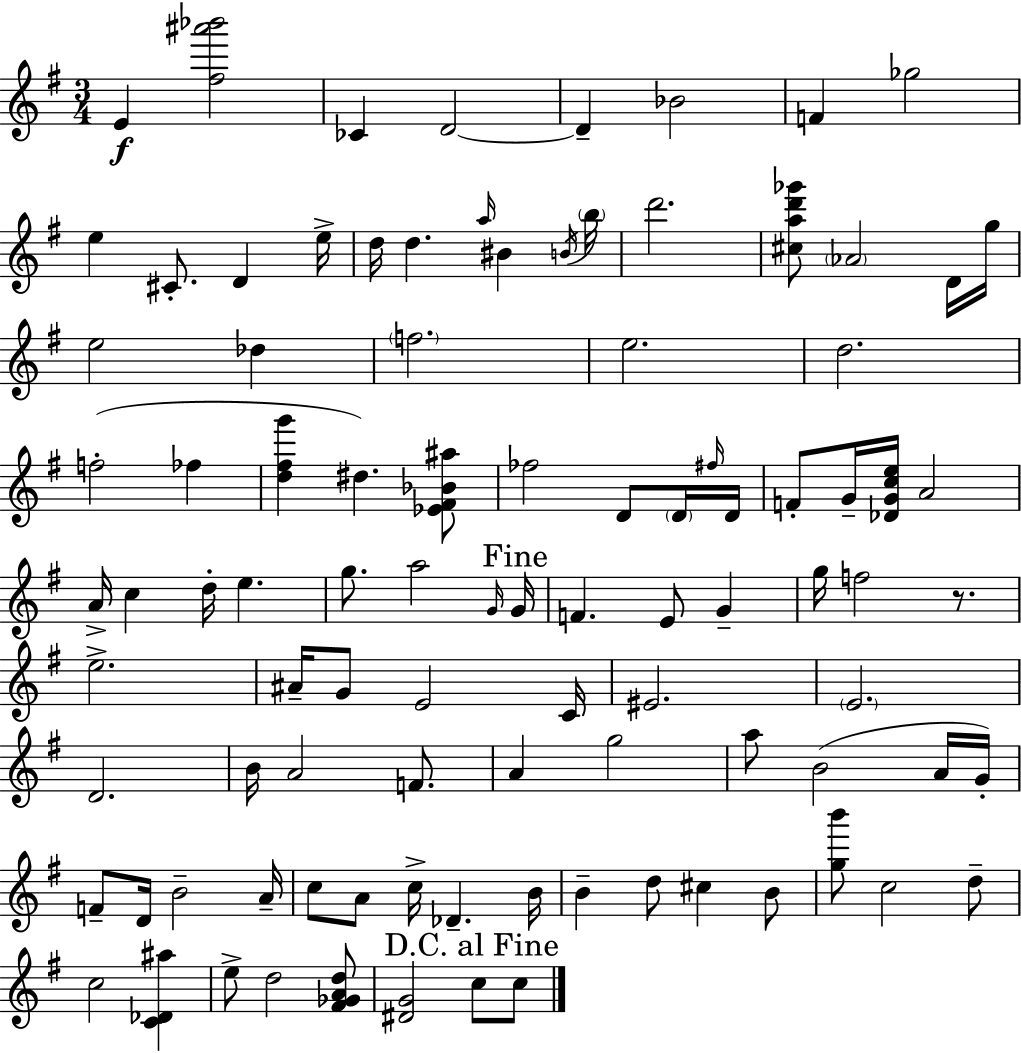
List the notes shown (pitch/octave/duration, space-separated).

E4/q [F#5,A#6,Bb6]/h Cb4/q D4/h D4/q Bb4/h F4/q Gb5/h E5/q C#4/e. D4/q E5/s D5/s D5/q. {A5/s} B#4/q {B4/s} B5/s D6/h. [C#5,A5,D6,Gb6]/e Ab4/h D4/s G5/s E5/h Db5/q F5/h. E5/h. D5/h. F5/h Fb5/q [D5,F#5,G6]/q D#5/q. [Eb4,F#4,Bb4,A#5]/e Fb5/h D4/e D4/s {F#5/s} D4/s F4/e G4/s [Db4,G4,C5,E5]/s A4/h A4/s C5/q D5/s E5/q. G5/e. A5/h {G4/s} G4/s F4/q. E4/e G4/q G5/s F5/h R/e. E5/h. A#4/s G4/e E4/h C4/s E#4/h. E4/h. D4/h. B4/s A4/h F4/e. A4/q G5/h A5/e B4/h A4/s G4/s F4/e D4/s B4/h A4/s C5/e A4/e C5/s Db4/q. B4/s B4/q D5/e C#5/q B4/e [G5,B6]/e C5/h D5/e C5/h [C4,Db4,A#5]/q E5/e D5/h [F#4,Gb4,A4,D5]/e [D#4,G4]/h C5/e C5/e